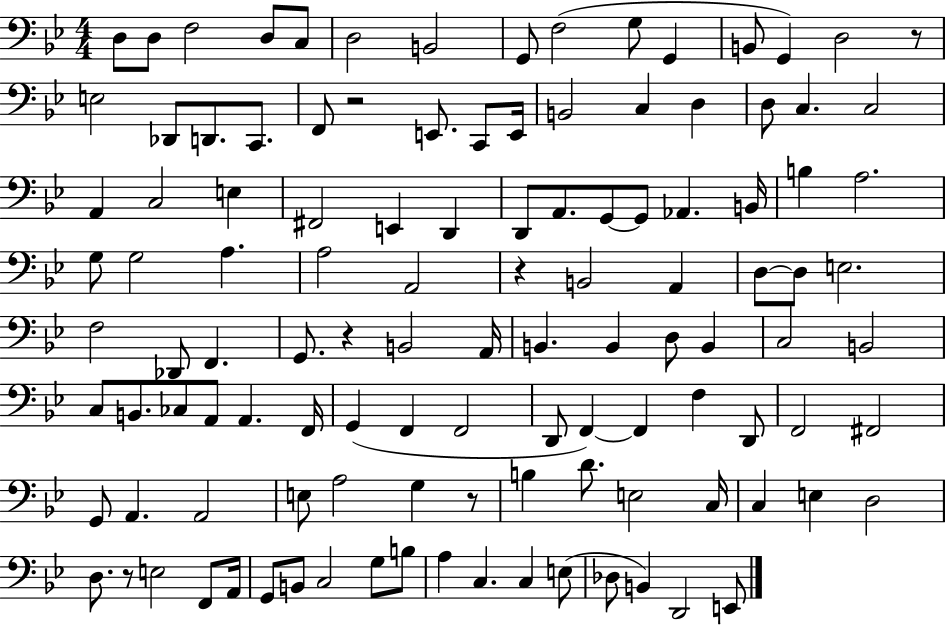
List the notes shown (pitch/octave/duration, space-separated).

D3/e D3/e F3/h D3/e C3/e D3/h B2/h G2/e F3/h G3/e G2/q B2/e G2/q D3/h R/e E3/h Db2/e D2/e. C2/e. F2/e R/h E2/e. C2/e E2/s B2/h C3/q D3/q D3/e C3/q. C3/h A2/q C3/h E3/q F#2/h E2/q D2/q D2/e A2/e. G2/e G2/e Ab2/q. B2/s B3/q A3/h. G3/e G3/h A3/q. A3/h A2/h R/q B2/h A2/q D3/e D3/e E3/h. F3/h Db2/e F2/q. G2/e. R/q B2/h A2/s B2/q. B2/q D3/e B2/q C3/h B2/h C3/e B2/e. Cb3/e A2/e A2/q. F2/s G2/q F2/q F2/h D2/e F2/q F2/q F3/q D2/e F2/h F#2/h G2/e A2/q. A2/h E3/e A3/h G3/q R/e B3/q D4/e. E3/h C3/s C3/q E3/q D3/h D3/e. R/e E3/h F2/e A2/s G2/e B2/e C3/h G3/e B3/e A3/q C3/q. C3/q E3/e Db3/e B2/q D2/h E2/e